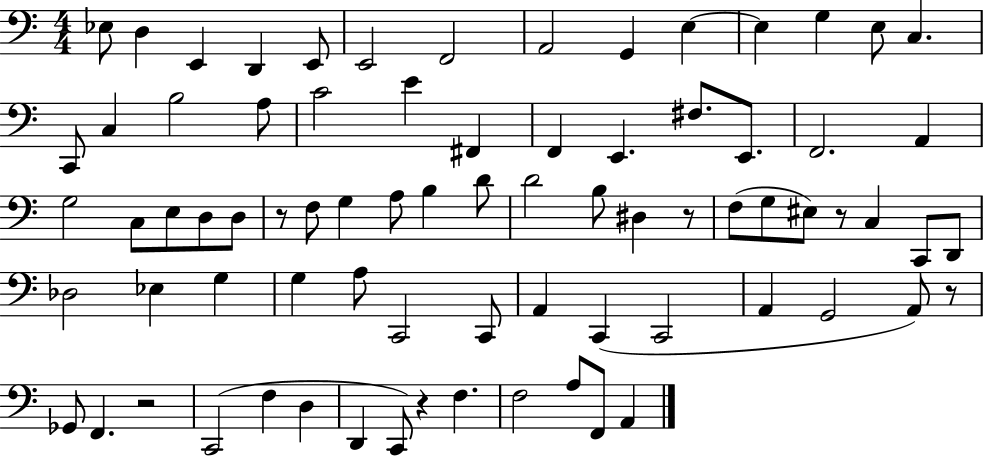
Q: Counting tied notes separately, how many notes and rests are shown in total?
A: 77